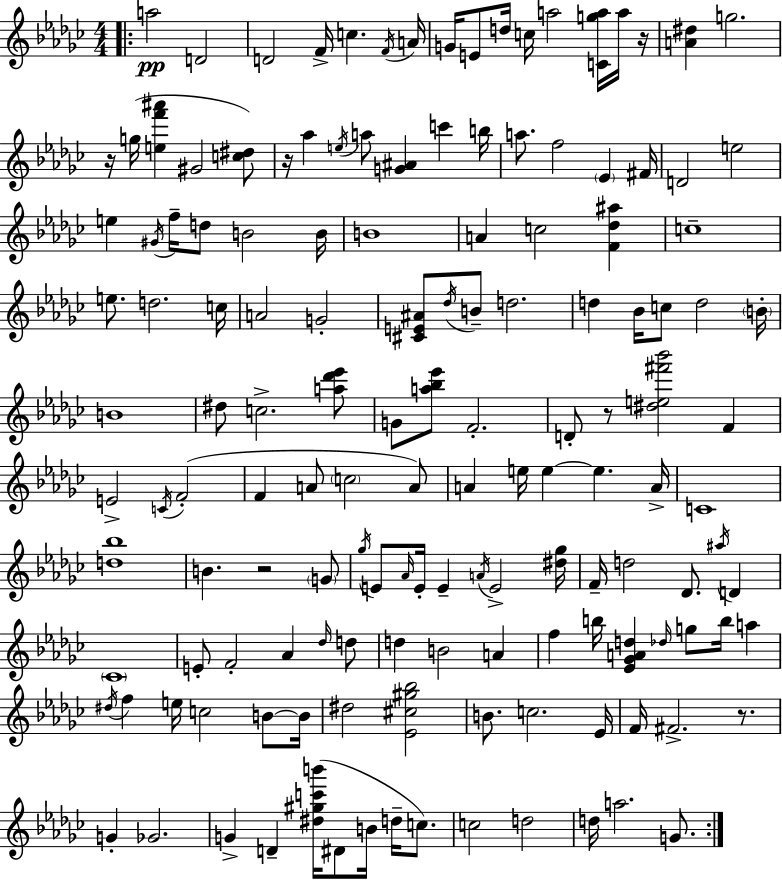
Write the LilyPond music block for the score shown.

{
  \clef treble
  \numericTimeSignature
  \time 4/4
  \key ees \minor
  \repeat volta 2 { \bar ".|:" a''2\pp d'2 | d'2 f'16-> c''4. \acciaccatura { f'16 } a'16 | g'16 e'8 d''16 c''16 a''2 <c' g'' a''>16 a''16 r16 | <a' dis''>4 g''2. | \break r16 g''16( <e'' f''' ais'''>4 gis'2 <c'' dis''>8) | r16 aes''4 \acciaccatura { e''16 } a''8 <g' ais'>4 c'''4 b''16 | a''8. f''2 \parenthesize ees'4 fis'16 | d'2 e''2 | \break e''4 \acciaccatura { gis'16 } f''16-- d''8 b'2 b'16 | b'1 | a'4 c''2 <f' des'' ais''>4 | c''1-- | \break e''8. d''2. c''16 | a'2 g'2-. | <cis' e' ais'>8 \acciaccatura { des''16 } b'8-- d''2. | d''4 bes'16 c''8 d''2 \parenthesize b'16-. | \break b'1 | dis''8 c''2.-> <a'' des''' ees'''>8 | g'8 <a'' bes'' ees'''>8 f'2.-. | d'8-. r8 <dis'' e'' fis''' bes'''>2 f'4 | \break e'2-> \acciaccatura { c'16 }( f'2-. | f'4 a'8 \parenthesize c''2 a'8) | a'4 e''16 e''4~ e''4. a'16-> | c'1 | \break <d'' bes''>1 | b'4. r2 \parenthesize g'8 | \acciaccatura { ges''16 } e'8 \grace { aes'16 } e'16-. e'4-- \acciaccatura { a'16 } e'2-> <dis'' ges''>16 | f'16-- d''2 des'8. \acciaccatura { ais''16 } d'4 | \break \parenthesize ces'1 | e'8-. f'2-. aes'4 \grace { des''16 } d''8 | d''4 b'2 a'4 | f''4 b''16 <ees' ges' a' d''>4 \grace { des''16 } g''8 b''16 a''4 | \break \acciaccatura { dis''16 } f''4 e''16 c''2 b'8~ b'16 | dis''2 <ees' cis'' gis'' bes''>2 | b'8. c''2. ees'16 | f'16 fis'2.-> r8. | \break g'4-. ges'2. | g'4-> d'4-- <dis'' gis'' c''' b'''>16( dis'8 b'16 d''16-- c''8.) | c''2 d''2 | d''16 a''2. g'8. | \break }
}